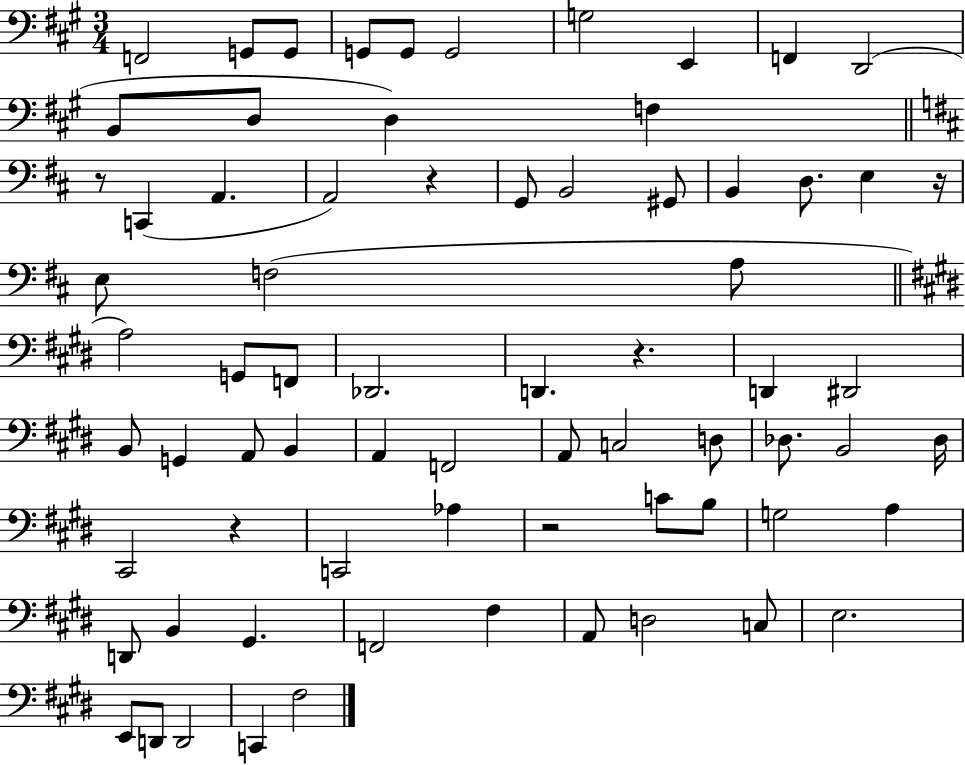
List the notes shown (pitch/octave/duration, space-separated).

F2/h G2/e G2/e G2/e G2/e G2/h G3/h E2/q F2/q D2/h B2/e D3/e D3/q F3/q R/e C2/q A2/q. A2/h R/q G2/e B2/h G#2/e B2/q D3/e. E3/q R/s E3/e F3/h A3/e A3/h G2/e F2/e Db2/h. D2/q. R/q. D2/q D#2/h B2/e G2/q A2/e B2/q A2/q F2/h A2/e C3/h D3/e Db3/e. B2/h Db3/s C#2/h R/q C2/h Ab3/q R/h C4/e B3/e G3/h A3/q D2/e B2/q G#2/q. F2/h F#3/q A2/e D3/h C3/e E3/h. E2/e D2/e D2/h C2/q F#3/h